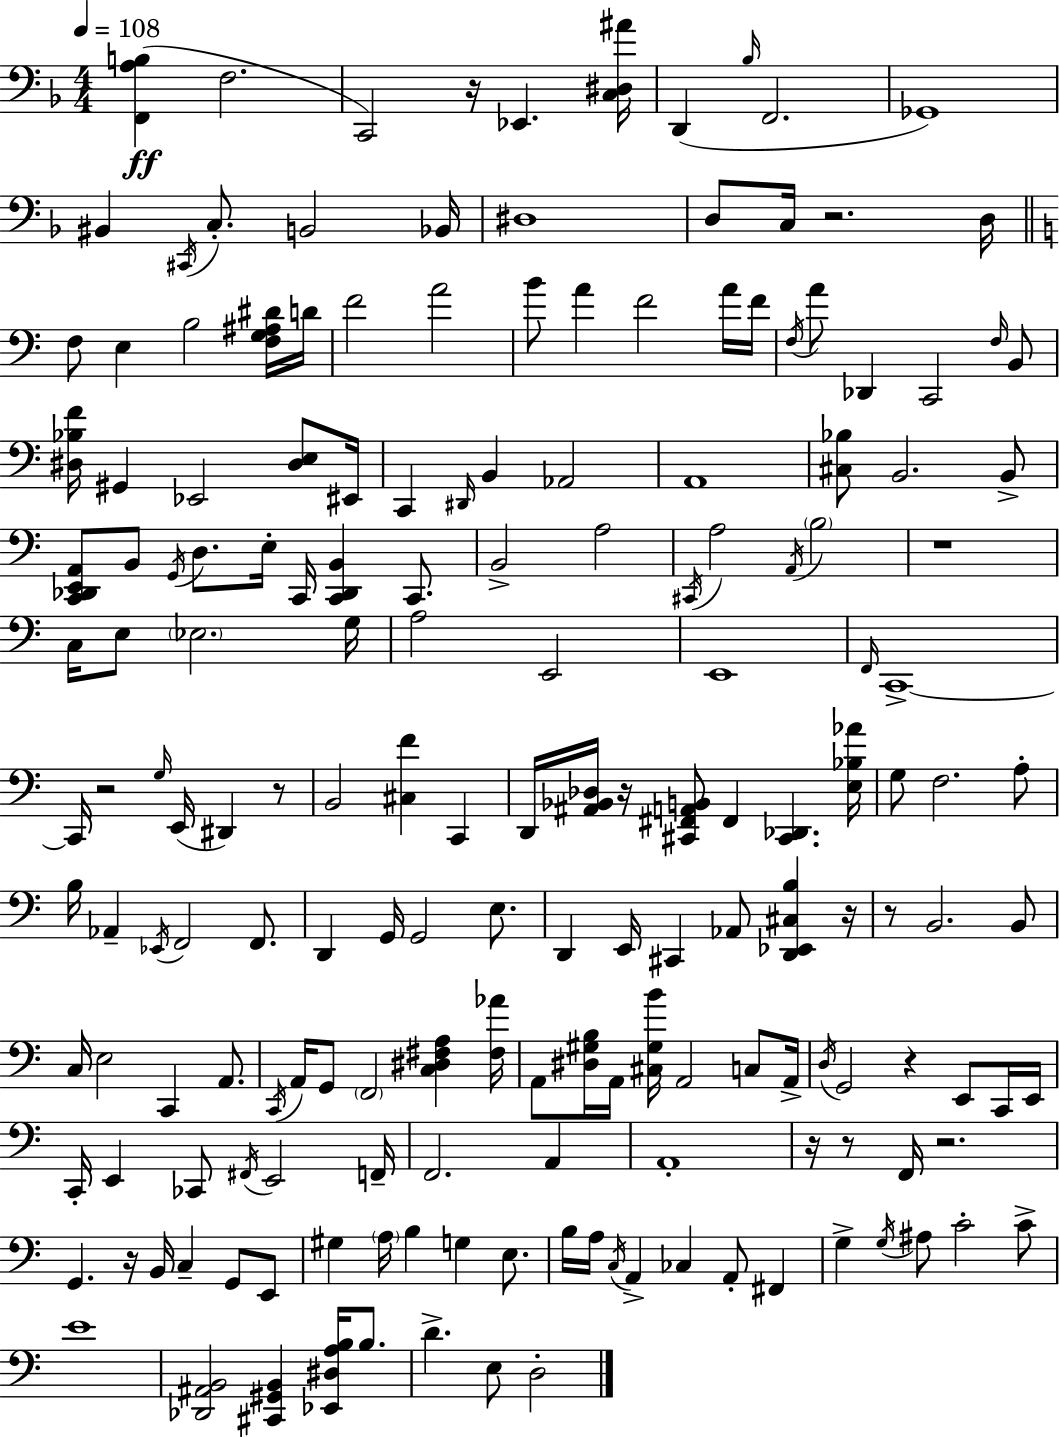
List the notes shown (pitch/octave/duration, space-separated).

[F2,A3,B3]/q F3/h. C2/h R/s Eb2/q. [C3,D#3,A#4]/s D2/q {Bb3/s} F2/h. Gb2/w B#2/q {C#2/s} C3/e. B2/h Bb2/s D#3/w D3/e C3/s R/h. D3/s F3/e E3/q B3/h [F3,G3,A#3,D#4]/s D4/s F4/h A4/h B4/e A4/q F4/h A4/s F4/s {F3/s} A4/e Db2/q C2/h {F3/s} B2/e [D#3,Bb3,F4]/s G#2/q Eb2/h [D#3,E3]/e E#2/s C2/q {D#2/s} B2/q Ab2/h A2/w [C#3,Bb3]/e B2/h. B2/e [C2,Db2,E2,A2]/e B2/e {G2/s} D3/e. E3/s C2/s [C2,Db2,B2]/q C2/e. B2/h A3/h {C#2/s} A3/h {A2/s} B3/h R/w C3/s E3/e Eb3/h. G3/s A3/h E2/h E2/w {F2/s} C2/w C2/s R/h {G3/s} E2/s D#2/q R/e B2/h [C#3,F4]/q C2/q D2/s [A#2,Bb2,Db3]/s R/s [C#2,F#2,A2,B2]/e F#2/q [C#2,Db2]/q. [E3,Bb3,Ab4]/s G3/e F3/h. A3/e B3/s Ab2/q {Eb2/s} F2/h F2/e. D2/q G2/s G2/h E3/e. D2/q E2/s C#2/q Ab2/e [D2,Eb2,C#3,B3]/q R/s R/e B2/h. B2/e C3/s E3/h C2/q A2/e. {C2/s} A2/s G2/e F2/h [C3,D#3,F#3,A3]/q [F#3,Ab4]/s A2/e [D#3,G#3,B3]/s A2/s [C#3,G#3,B4]/s A2/h C3/e A2/s {D3/s} G2/h R/q E2/e C2/s E2/s C2/s E2/q Cb2/e {F#2/s} E2/h F2/s F2/h. A2/q A2/w R/s R/e F2/s R/h. G2/q. R/s B2/s C3/q G2/e E2/e G#3/q A3/s B3/q G3/q E3/e. B3/s A3/s {C3/s} A2/q Cb3/q A2/e F#2/q G3/q {G3/s} A#3/e C4/h C4/e E4/w [Db2,A#2,B2]/h [C#2,G#2,B2]/q [Eb2,D#3,A3,B3]/s B3/e. D4/q. E3/e D3/h